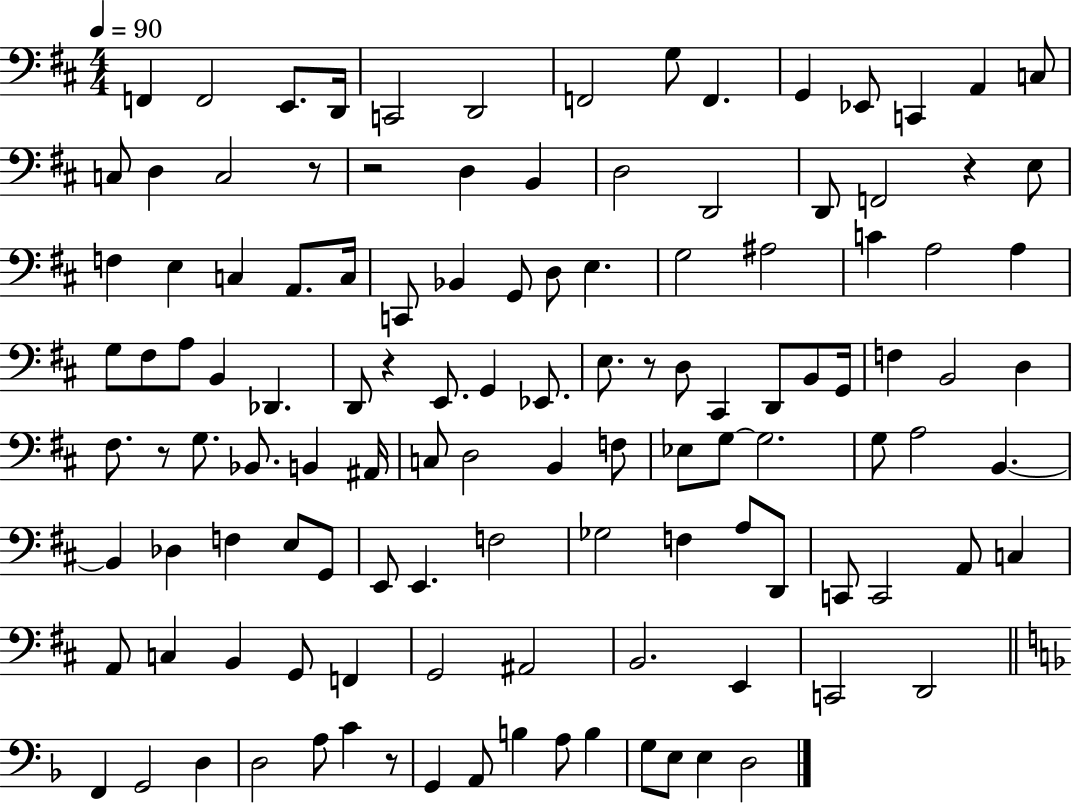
X:1
T:
M:4/4
L:1/8
Q:1/4=90
K:D clef=bass
=F,,2 =F,,4 E,,3/2 D,,/2 | =C,,4 D,,4 | =F,,4 G, =F,,3 | G,,2 _E,, =C,,2 A,,2 =C, |
=C, D,2 =C,4 z | z4 D,2 B,,2 | D,4 D,,4 | D,, =F,,4 z2 E, |
=F,2 E,2 =C,2 A,,3/2 =C,/2 | =C,, _B,,2 G,, D, E,3 | G,4 ^A,4 | =C2 A,4 A,2 |
G, F, A, B,,2 _D,,3 | D,, z2 E,,3/2 G,,2 _E,,3/2 | E,3/2 z D, C,,2 D,, B,, G,,/2 | =F,2 B,,4 D,2 |
F,3/2 z G,3/2 _B,,3/2 =B,,2 ^A,,/2 | =C, D,4 B,,2 =F, | _E, G,- G,6 | G, A,4 B,,3- |
B,,2 _D,2 =F,2 E, G,, | E,, E,,3 =F,4 | _G,4 =F,2 A, D,, | =C,, =C,,4 A,, =C,2 |
A,, =C,2 B,,2 G,, =F,,2 | G,,4 ^A,,4 | B,,6 E,,2 | =C,,4 D,,4 ||
K:F clef=bass
F,,2 G,,4 D,2 | D,4 A, C2 z | G,,2 A,, =B,2 A, =B,2 | G, E, E,2 D,4 |]